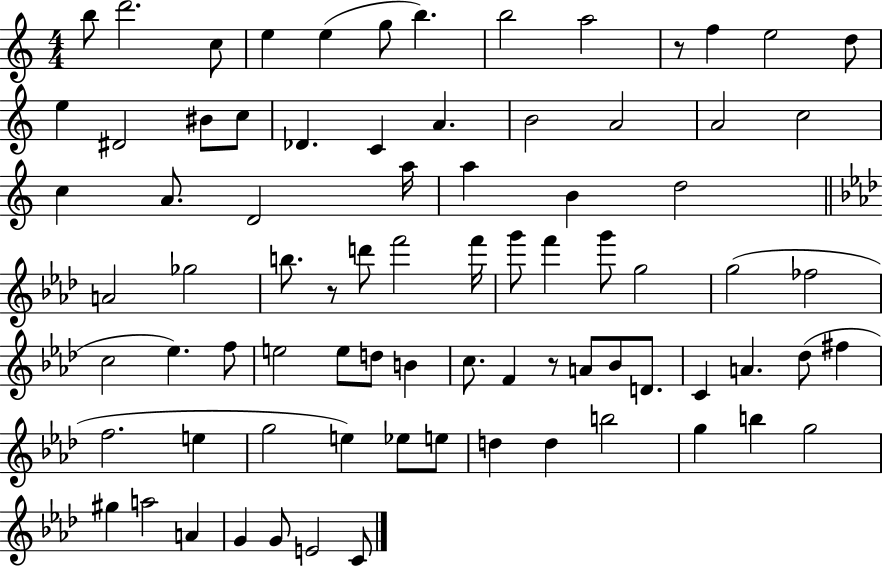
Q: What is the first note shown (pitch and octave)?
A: B5